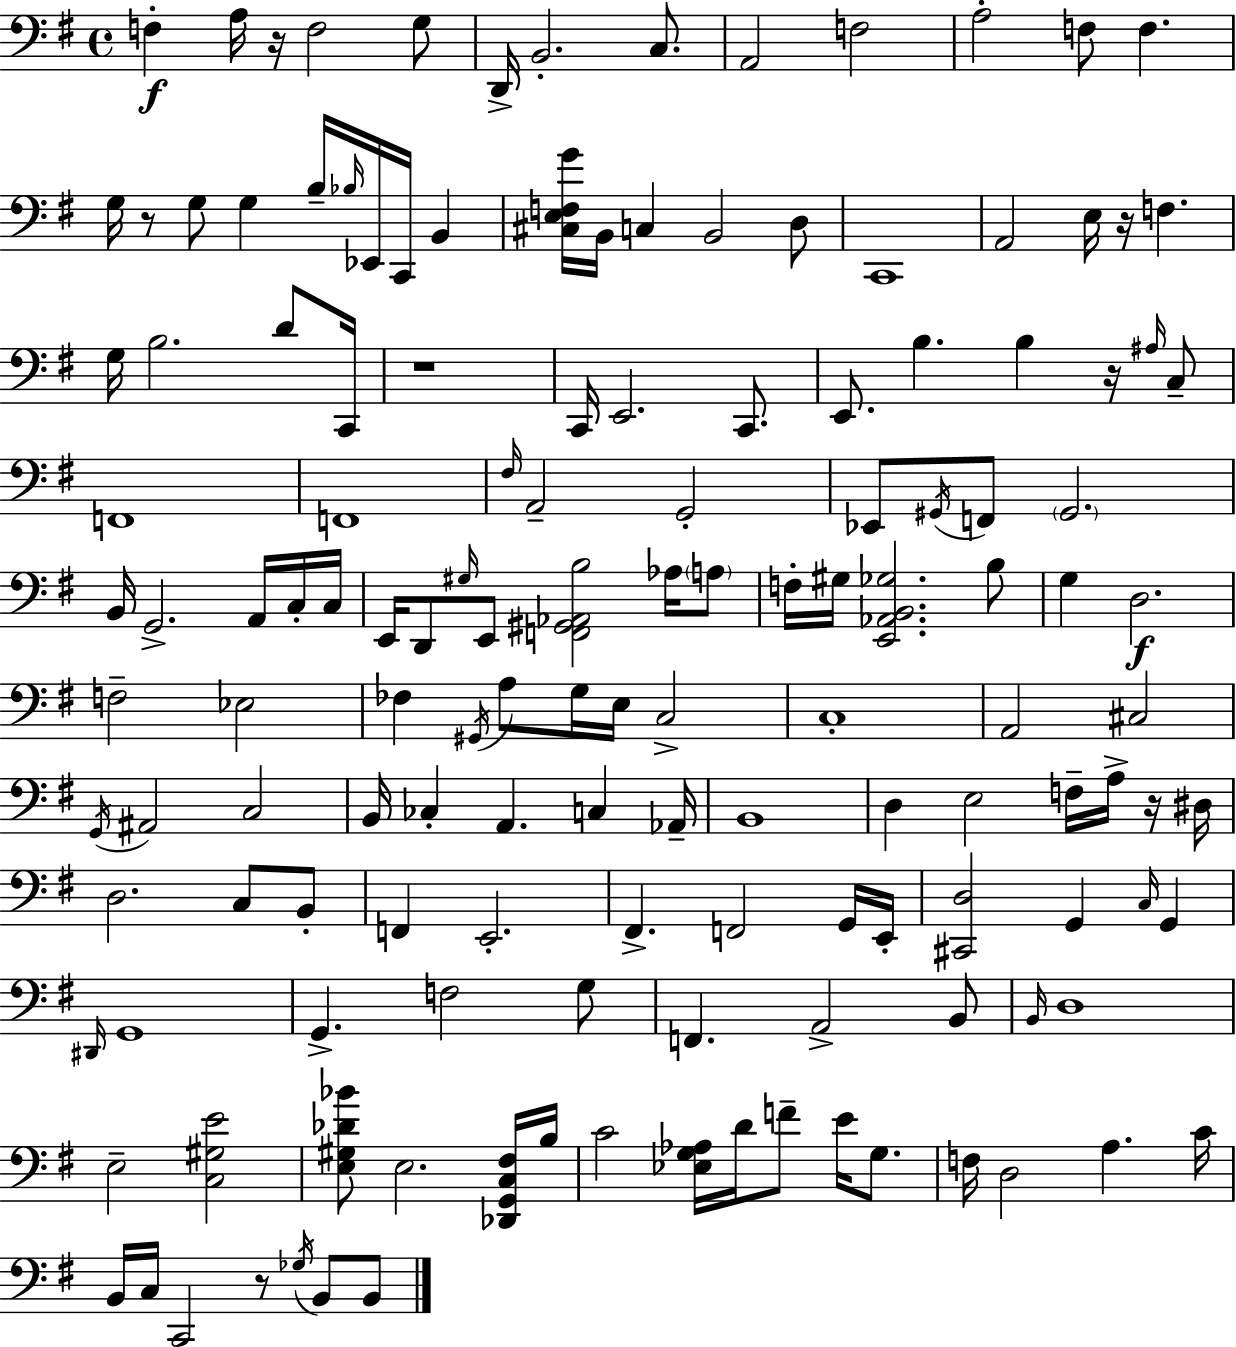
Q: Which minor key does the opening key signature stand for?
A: E minor